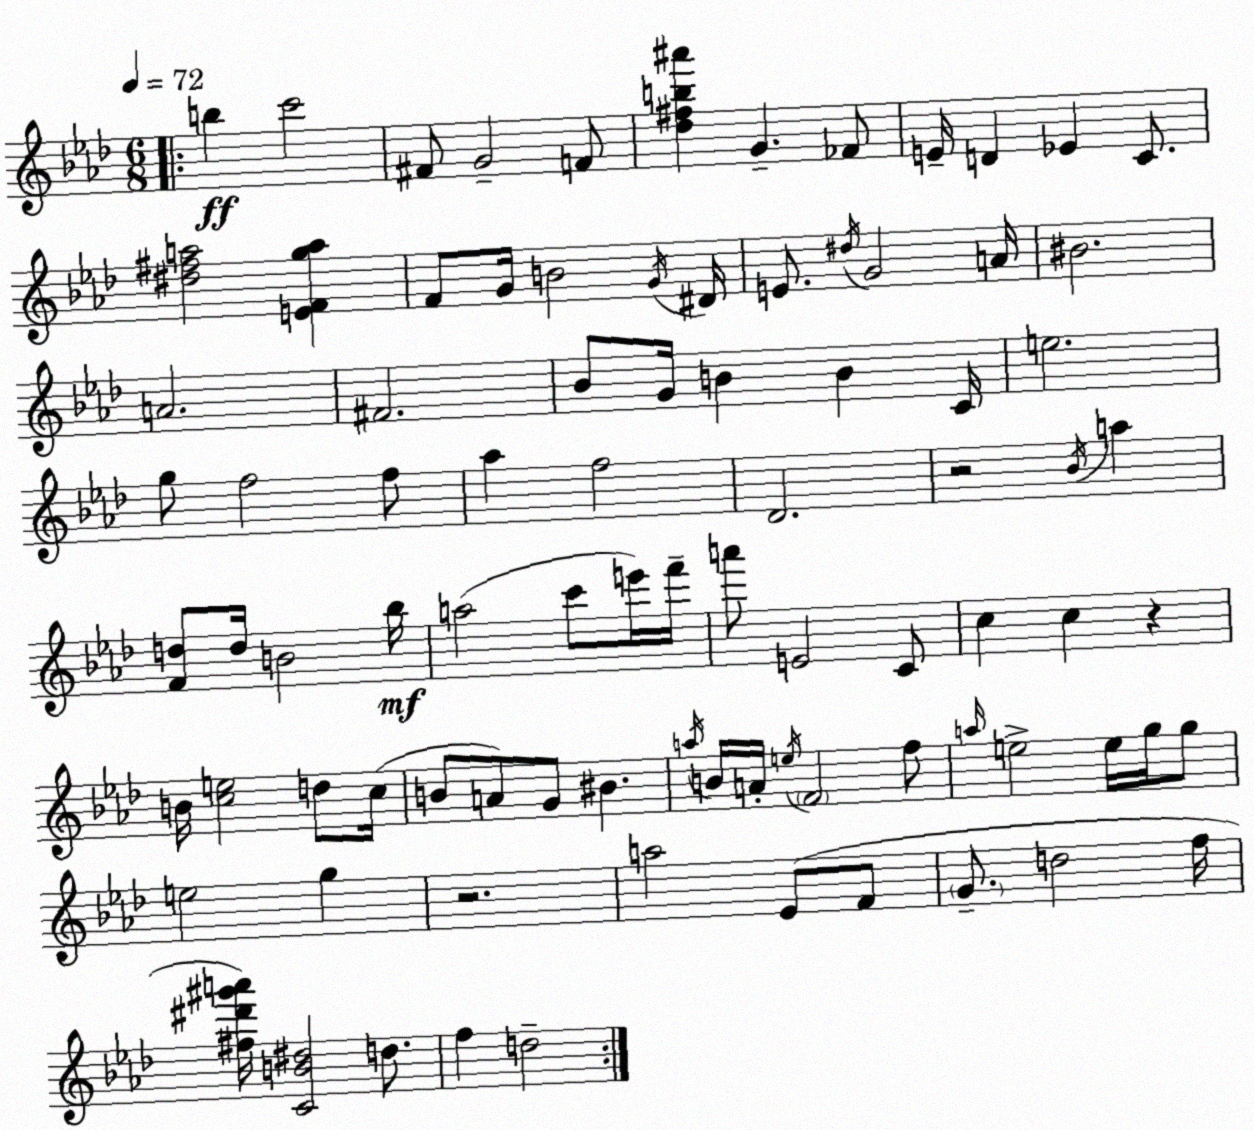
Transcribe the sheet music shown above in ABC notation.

X:1
T:
M:6/8
L:1/8
Q:1/4=72
K:Ab
|: !ff!=b2 c'4 | ^F !tenuto!G4 =F | [d^f=b^a']2 !tenuto!G3 _F | !tenuto!=E/2 =D2 _E2 C3/2 |
[^d^f=a]4 [=E=Fg=a]2 | F G/2 =B4 {/G/2} ^D/2 | =E3/2 {/^d/2} G4 =A/2 | ^B6 |
=A6 | ^F6 | B G/2 =B2 =B2 C/2 | =e6 |
g f4 f | a2 f4 | D6 | z4 {/B/2} =a2 |
[F=d] =d/2 =B4 !mf!_b/2 | (=a4 c' =e'/2) !tenuto!f'/2 | =a' =E4 C | c2 c2 z2 |
=B/2 [c=e]4 =d (c/2 | =B =A) G ^B3 | {/=a/2} =B/2 .=A/2 {/=e/2} F4 f | {=a/2} !accent!=e4 =e/2 g/2 g |
=e4 g2 | z6 | =a4 (E F | !tenuto!G3/2 =d4 f/2 |
[^f^d'^g'=a']/2) [C=B^d]4 =d3/2 | f2 !tenuto!=d4 :|